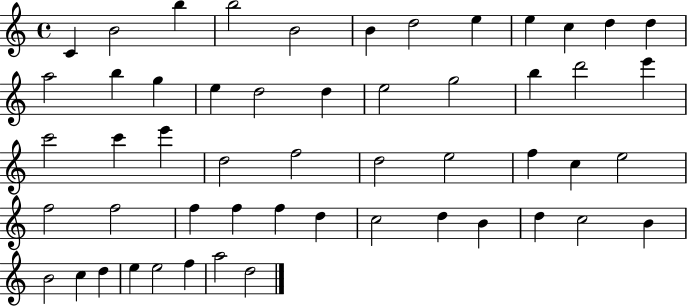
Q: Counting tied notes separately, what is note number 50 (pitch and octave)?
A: E5